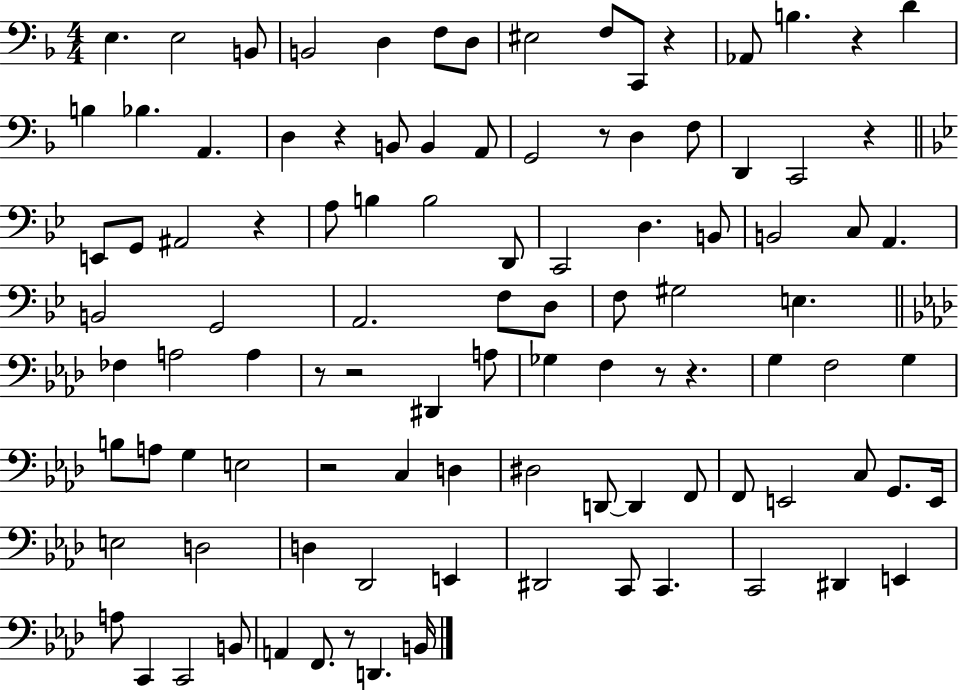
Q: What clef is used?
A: bass